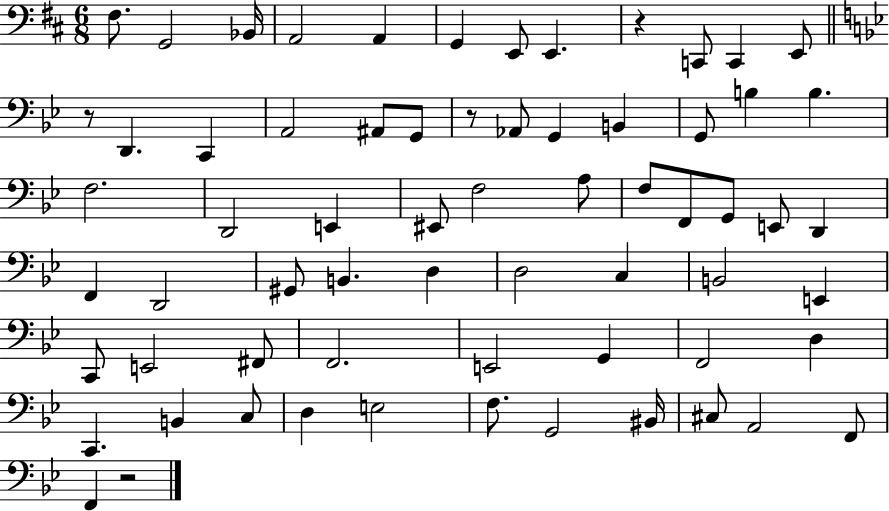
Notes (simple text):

F#3/e. G2/h Bb2/s A2/h A2/q G2/q E2/e E2/q. R/q C2/e C2/q E2/e R/e D2/q. C2/q A2/h A#2/e G2/e R/e Ab2/e G2/q B2/q G2/e B3/q B3/q. F3/h. D2/h E2/q E#2/e F3/h A3/e F3/e F2/e G2/e E2/e D2/q F2/q D2/h G#2/e B2/q. D3/q D3/h C3/q B2/h E2/q C2/e E2/h F#2/e F2/h. E2/h G2/q F2/h D3/q C2/q. B2/q C3/e D3/q E3/h F3/e. G2/h B#2/s C#3/e A2/h F2/e F2/q R/h